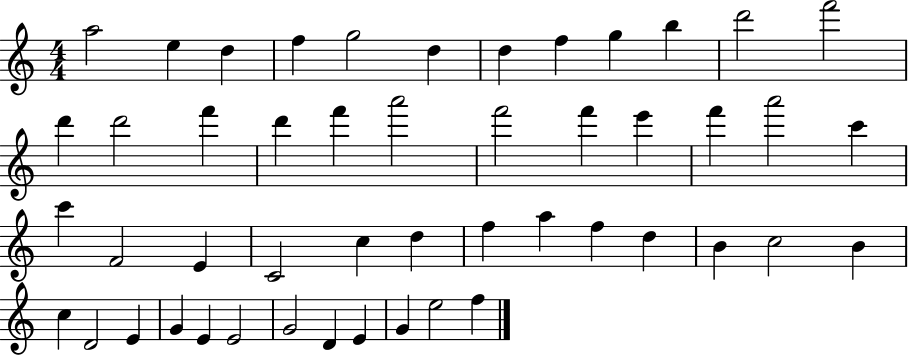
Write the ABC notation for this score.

X:1
T:
M:4/4
L:1/8
K:C
a4 e2 d2 | f2 g4 d2 | d2 f2 g2 b2 | d'4 f'4 |
d'2 d'4 f'2 | d'2 f'2 a'4 | f'4 f'2 e'2 | f'2 a'4 c'2 |
c'2 F4 E2 | C4 c2 d2 | f2 a2 f2 d2 | B2 c4 B2 |
c2 D4 E2 | G2 E2 E4 | G4 D2 E2 | G2 e4 f2 |]